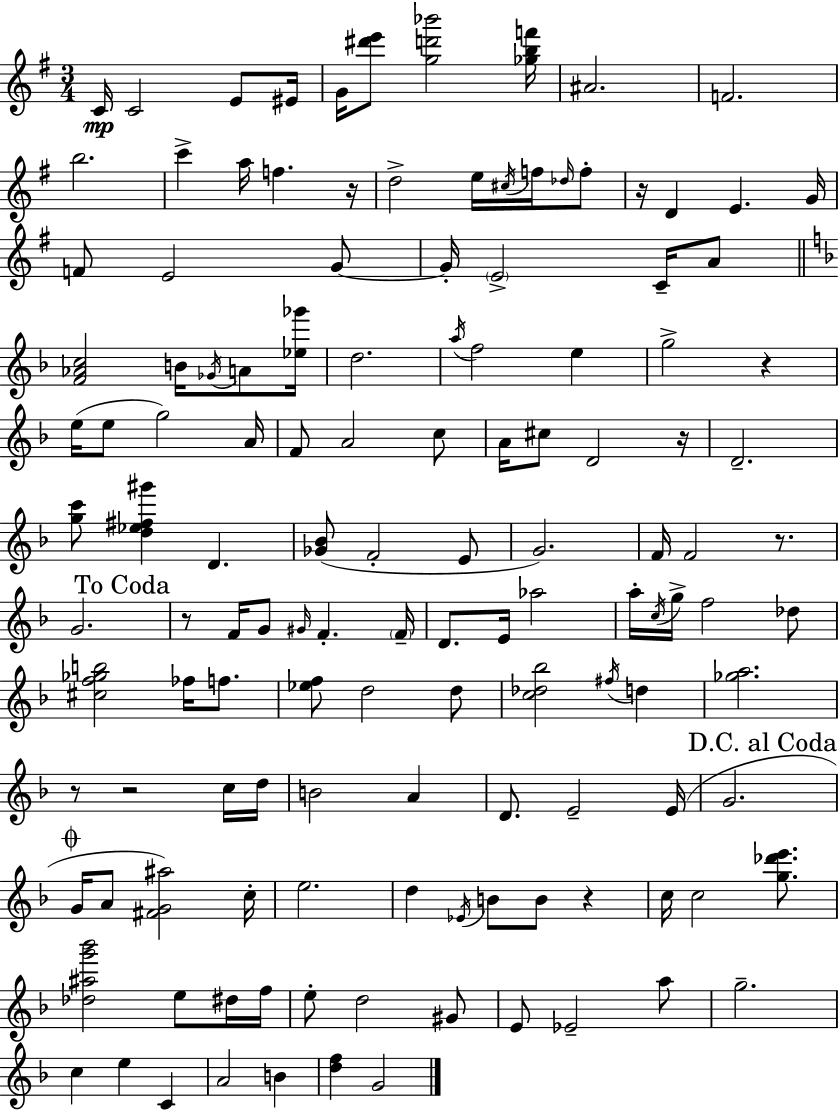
C4/s C4/h E4/e E#4/s G4/s [D#6,E6]/e [G5,D6,Bb6]/h [Gb5,B5,F6]/s A#4/h. F4/h. B5/h. C6/q A5/s F5/q. R/s D5/h E5/s {C#5/s} F5/s {Db5/s} F5/e R/s D4/q E4/q. G4/s F4/e E4/h G4/e G4/s E4/h C4/s A4/e [F4,Ab4,C5]/h B4/s {Gb4/s} A4/e [Eb5,Gb6]/s D5/h. {A5/s} F5/h E5/q G5/h R/q E5/s E5/e G5/h A4/s F4/e A4/h C5/e A4/s C#5/e D4/h R/s D4/h. [G5,C6]/e [D5,Eb5,F#5,G#6]/q D4/q. [Gb4,Bb4]/e F4/h E4/e G4/h. F4/s F4/h R/e. G4/h. R/e F4/s G4/e {G#4/s} F4/q. F4/s D4/e. E4/s Ab5/h A5/s {C5/s} G5/s F5/h Db5/e [C#5,F5,Gb5,B5]/h Fb5/s F5/e. [Eb5,F5]/e D5/h D5/e [C5,Db5,Bb5]/h {F#5/s} D5/q [Gb5,A5]/h. R/e R/h C5/s D5/s B4/h A4/q D4/e. E4/h E4/s G4/h. G4/s A4/e [F#4,G4,A#5]/h C5/s E5/h. D5/q {Eb4/s} B4/e B4/e R/q C5/s C5/h [G5,Db6,E6]/e. [Db5,A#5,G6,Bb6]/h E5/e D#5/s F5/s E5/e D5/h G#4/e E4/e Eb4/h A5/e G5/h. C5/q E5/q C4/q A4/h B4/q [D5,F5]/q G4/h